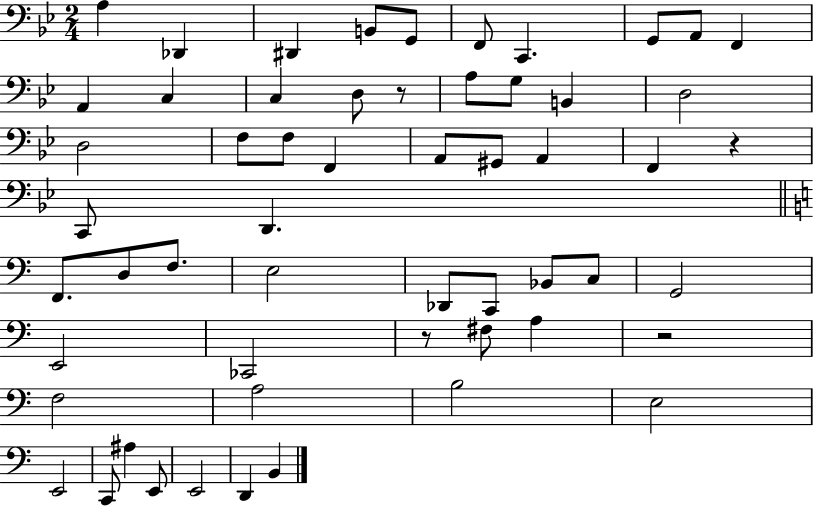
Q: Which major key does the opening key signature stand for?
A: Bb major